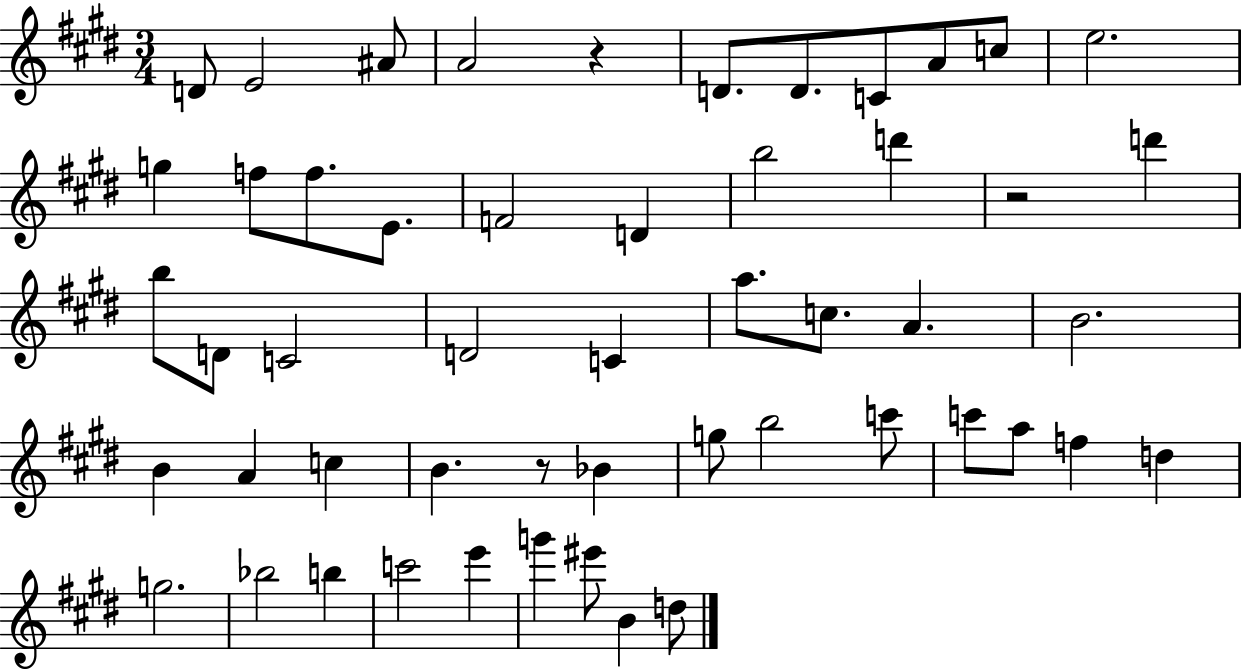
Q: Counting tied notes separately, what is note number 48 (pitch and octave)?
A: B4